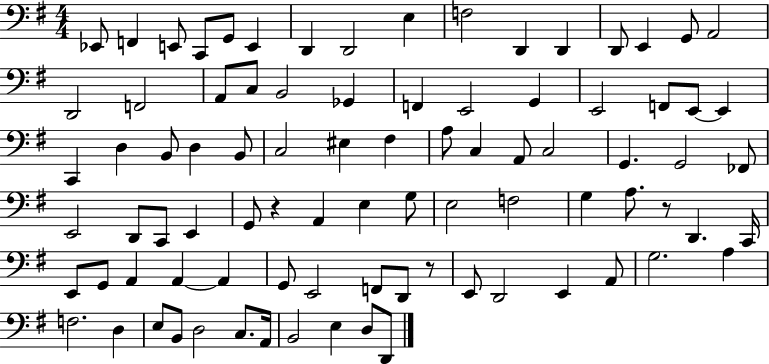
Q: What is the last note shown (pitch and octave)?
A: D2